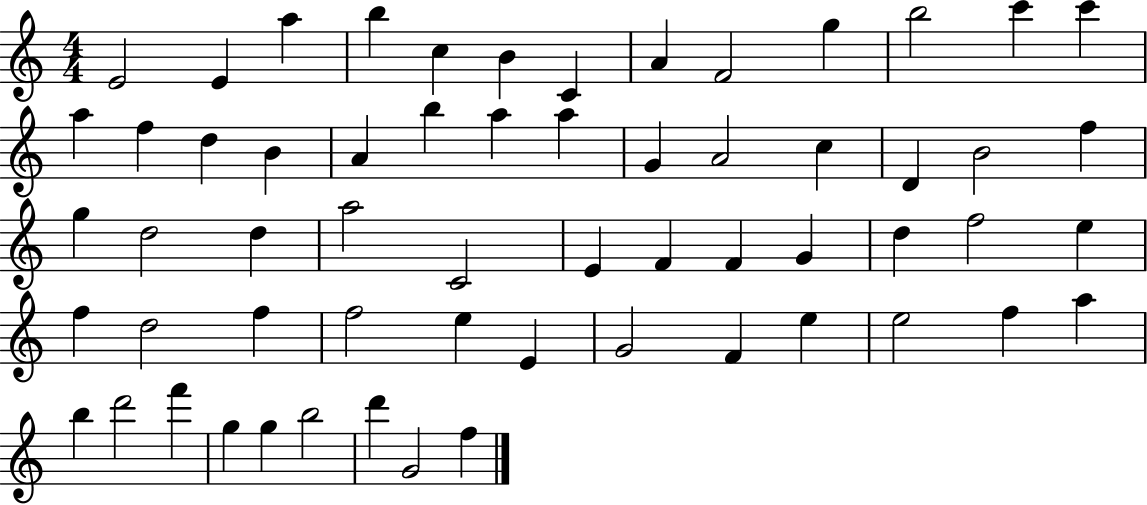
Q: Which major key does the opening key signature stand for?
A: C major